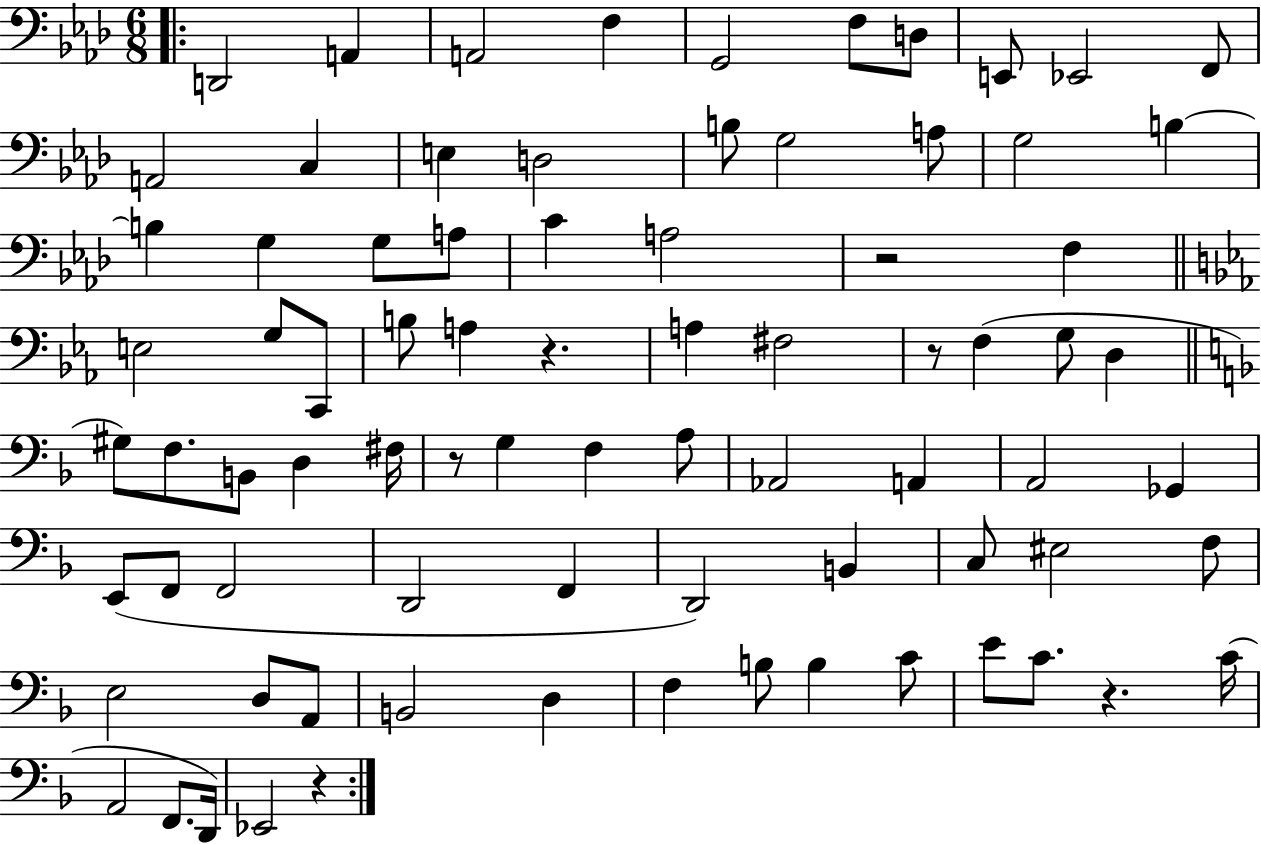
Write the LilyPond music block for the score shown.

{
  \clef bass
  \numericTimeSignature
  \time 6/8
  \key aes \major
  \repeat volta 2 { \bar ".|:" d,2 a,4 | a,2 f4 | g,2 f8 d8 | e,8 ees,2 f,8 | \break a,2 c4 | e4 d2 | b8 g2 a8 | g2 b4~ | \break b4 g4 g8 a8 | c'4 a2 | r2 f4 | \bar "||" \break \key c \minor e2 g8 c,8 | b8 a4 r4. | a4 fis2 | r8 f4( g8 d4 | \break \bar "||" \break \key f \major gis8) f8. b,8 d4 fis16 | r8 g4 f4 a8 | aes,2 a,4 | a,2 ges,4 | \break e,8( f,8 f,2 | d,2 f,4 | d,2) b,4 | c8 eis2 f8 | \break e2 d8 a,8 | b,2 d4 | f4 b8 b4 c'8 | e'8 c'8. r4. c'16( | \break a,2 f,8. d,16) | ees,2 r4 | }
}